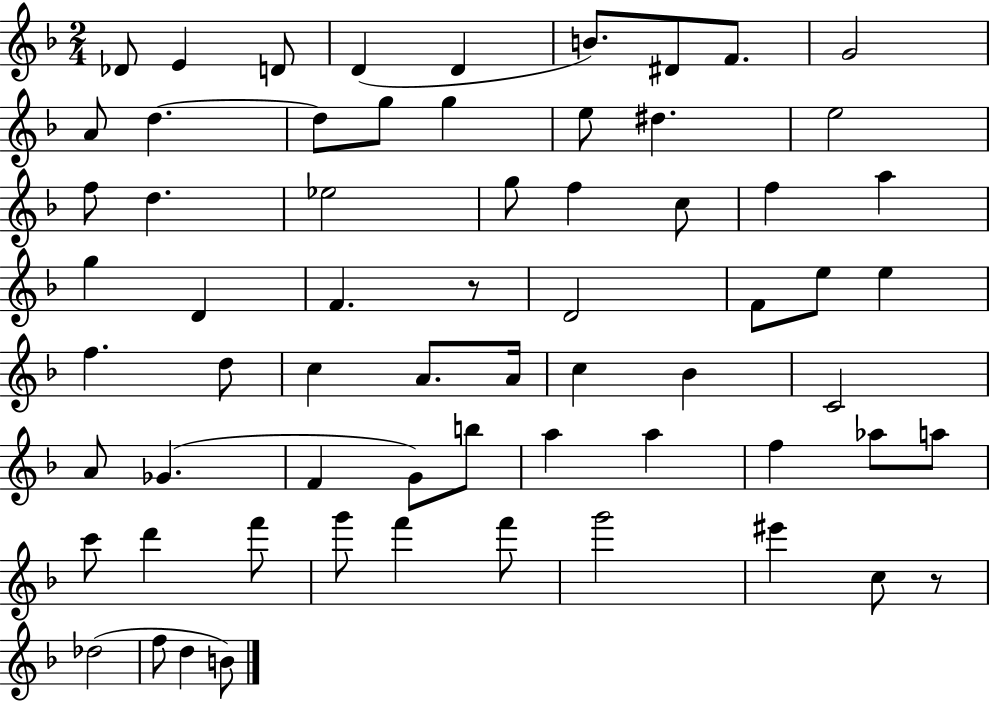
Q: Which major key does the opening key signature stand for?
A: F major